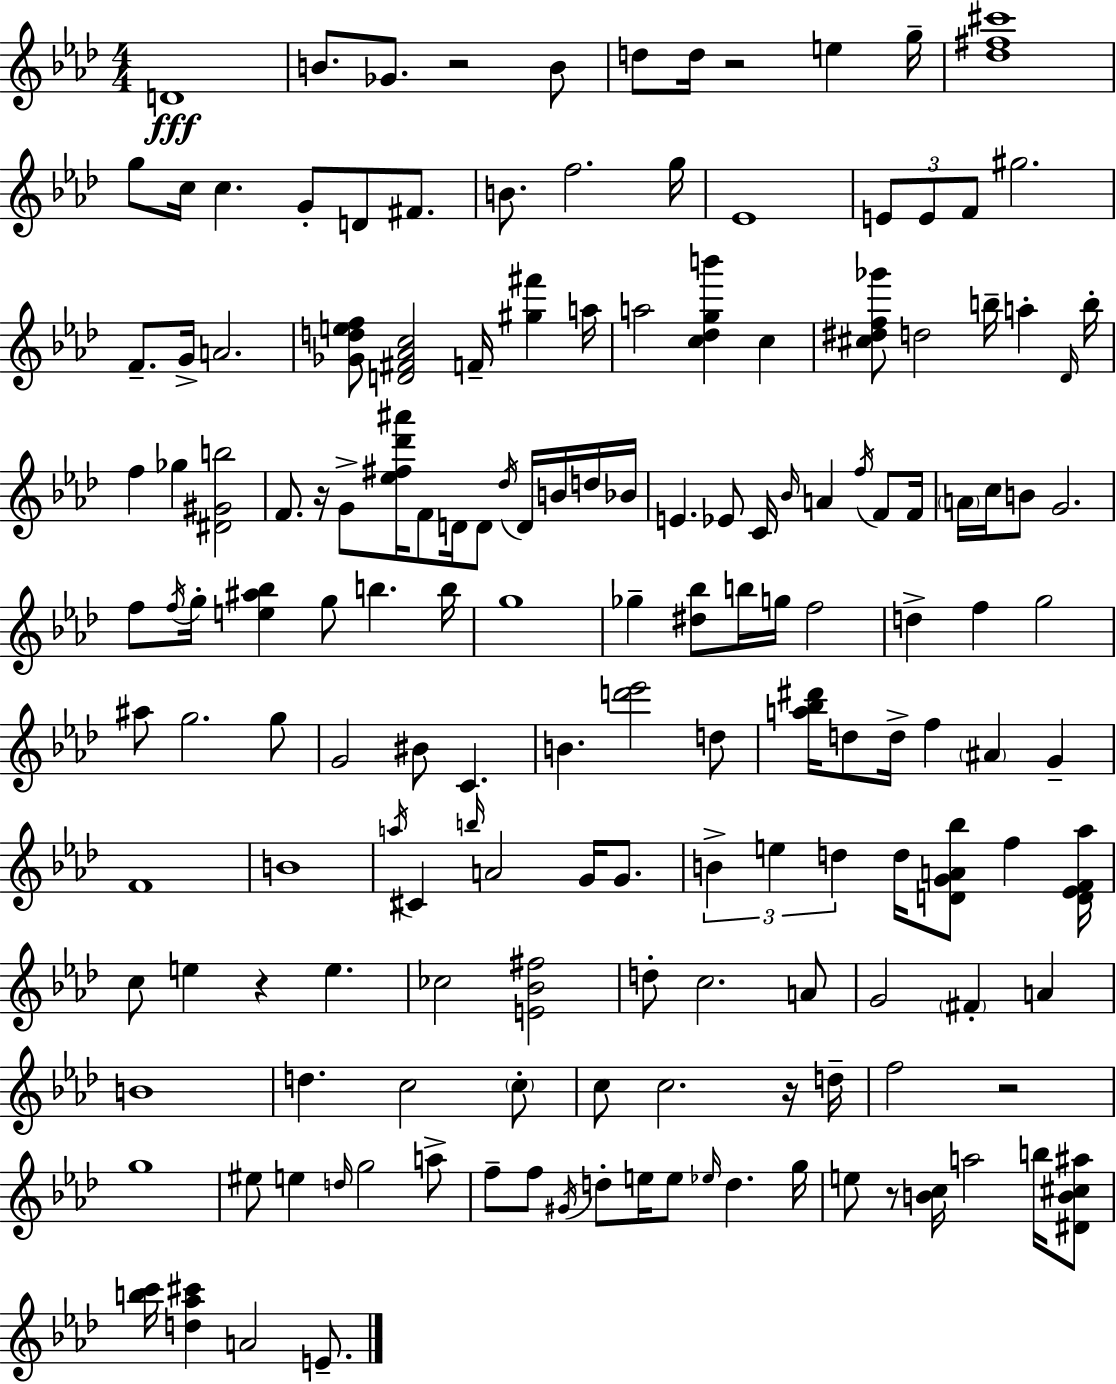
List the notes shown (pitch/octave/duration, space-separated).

D4/w B4/e. Gb4/e. R/h B4/e D5/e D5/s R/h E5/q G5/s [Db5,F#5,C#6]/w G5/e C5/s C5/q. G4/e D4/e F#4/e. B4/e. F5/h. G5/s Eb4/w 3(E4/e E4/e F4/e) G#5/h. F4/e. G4/s A4/h. [Gb4,D5,E5,F5]/e [D4,F#4,Ab4,C5]/h F4/s [G#5,F#6]/q A5/s A5/h [C5,Db5,G5,B6]/q C5/q [C#5,D#5,F5,Gb6]/e D5/h B5/s A5/q {Db4/s} B5/s F5/q Gb5/q [D#4,G#4,B5]/h F4/e. R/s G4/e [Eb5,F#5,Db6,A#6]/s F4/e D4/s D4/e {Db5/s} D4/s B4/s D5/s Bb4/s E4/q. Eb4/e C4/s {Bb4/s} A4/q {F5/s} F4/e F4/s A4/s C5/s B4/e G4/h. F5/e {F5/s} G5/s [E5,A#5,Bb5]/q G5/e B5/q. B5/s G5/w Gb5/q [D#5,Bb5]/e B5/s G5/s F5/h D5/q F5/q G5/h A#5/e G5/h. G5/e G4/h B#4/e C4/q. B4/q. [D6,Eb6]/h D5/e [A5,Bb5,D#6]/s D5/e D5/s F5/q A#4/q G4/q F4/w B4/w {A5/s} C#4/q {B5/s} A4/h G4/s G4/e. 3(B4/q E5/q D5/q) D5/s [D4,G4,A4,Bb5]/e F5/q [D4,Eb4,F4,Ab5]/s C5/e E5/q R/q E5/q. Cb5/h [E4,Bb4,F#5]/h D5/e C5/h. A4/e G4/h F#4/q A4/q B4/w D5/q. C5/h C5/e C5/e C5/h. R/s D5/s F5/h R/h G5/w E#5/e E5/q {D5/s} G5/h A5/e F5/e F5/e {G#4/s} D5/e E5/s E5/e {Eb5/s} D5/q. G5/s E5/e R/e [B4,C5]/s A5/h B5/s [D#4,B4,C#5,A#5]/e [B5,C6]/s [D5,Ab5,C#6]/q A4/h E4/e.